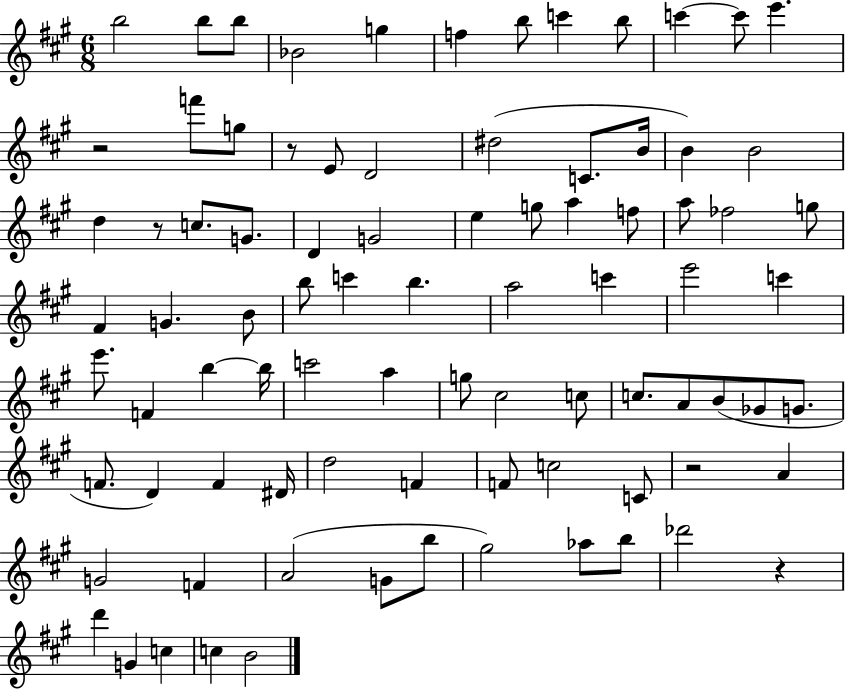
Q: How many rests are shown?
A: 5